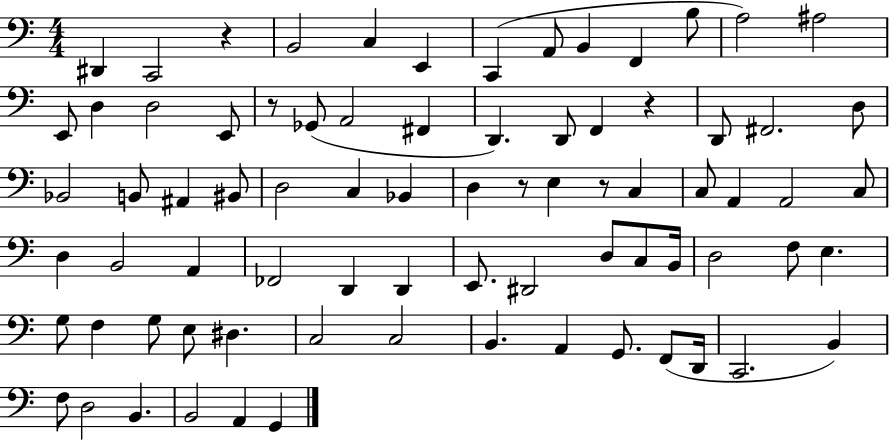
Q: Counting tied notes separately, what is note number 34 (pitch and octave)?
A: E3